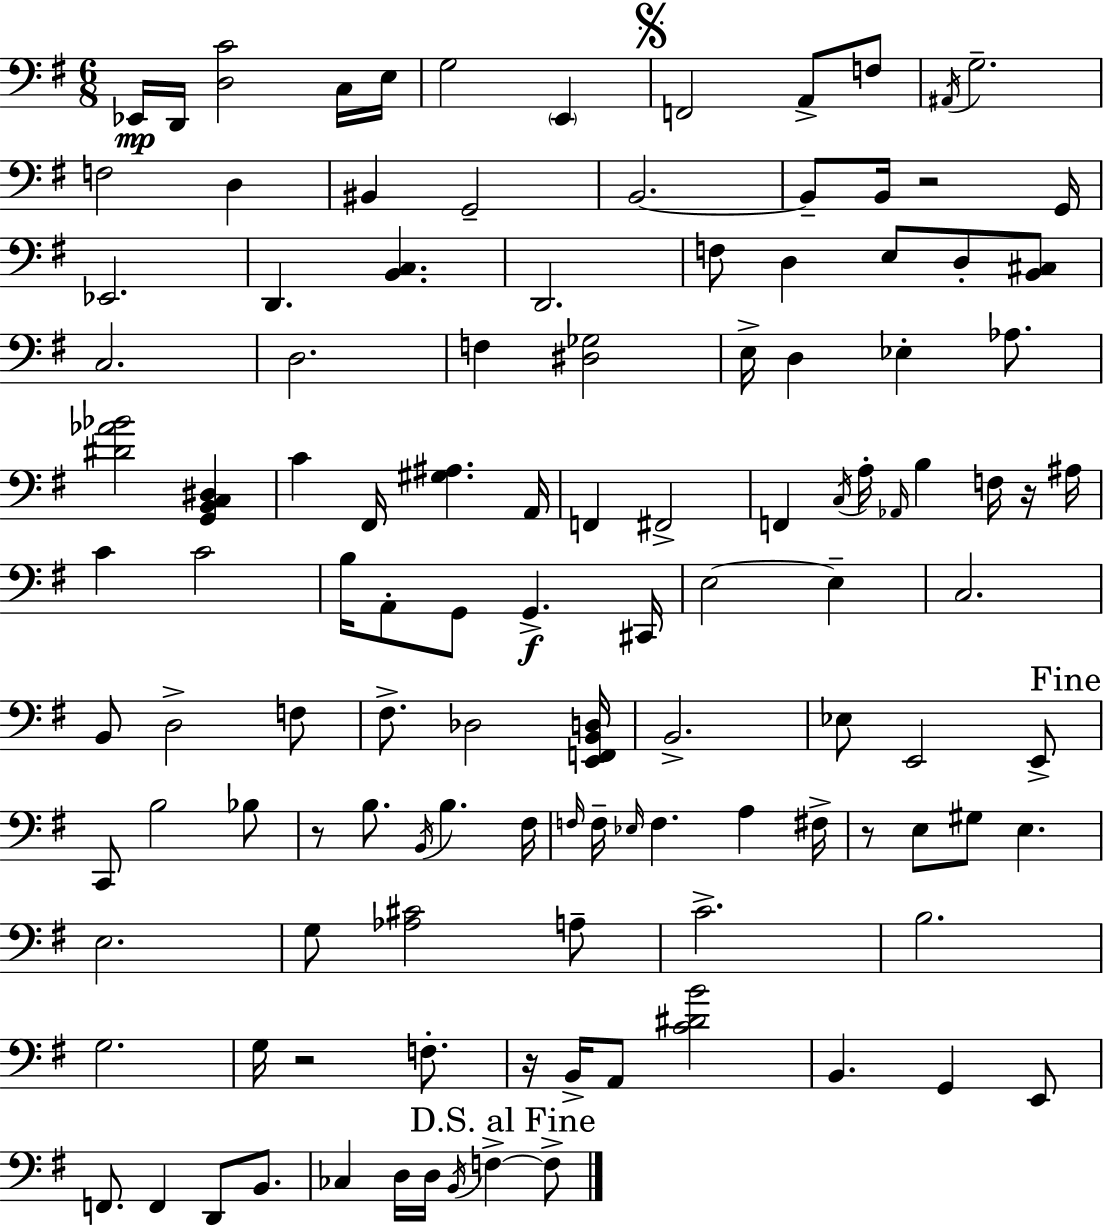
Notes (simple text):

Eb2/s D2/s [D3,C4]/h C3/s E3/s G3/h E2/q F2/h A2/e F3/e {A#2/s} G3/h. F3/h D3/q B#2/q G2/h B2/h. B2/e B2/s R/h G2/s Eb2/h. D2/q. [B2,C3]/q. D2/h. F3/e D3/q E3/e D3/e [B2,C#3]/e C3/h. D3/h. F3/q [D#3,Gb3]/h E3/s D3/q Eb3/q Ab3/e. [D#4,Ab4,Bb4]/h [G2,B2,C3,D#3]/q C4/q F#2/s [G#3,A#3]/q. A2/s F2/q F#2/h F2/q {C3/s} A3/s {Ab2/s} B3/q F3/s R/s A#3/s C4/q C4/h B3/s A2/e G2/e G2/q. C#2/s E3/h E3/q C3/h. B2/e D3/h F3/e F#3/e. Db3/h [E2,F2,B2,D3]/s B2/h. Eb3/e E2/h E2/e C2/e B3/h Bb3/e R/e B3/e. {B2/s} B3/q. F#3/s {F3/s} F3/s {Eb3/s} F3/q. A3/q F#3/s R/e E3/e G#3/e E3/q. E3/h. G3/e [Ab3,C#4]/h A3/e C4/h. B3/h. G3/h. G3/s R/h F3/e. R/s B2/s A2/e [C4,D#4,B4]/h B2/q. G2/q E2/e F2/e. F2/q D2/e B2/e. Cb3/q D3/s D3/s {B2/s} F3/q F3/e